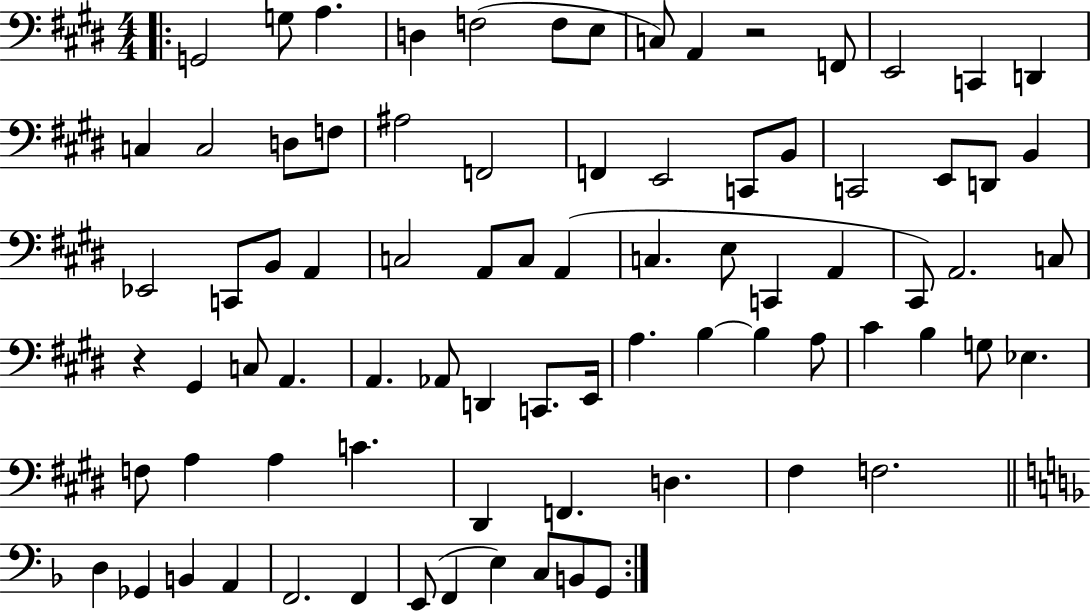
X:1
T:
M:4/4
L:1/8
K:E clef=bass
|: =G,,4 =G, A,3 | =D,2 (=F,4 =F, E, | =C,) A,,2 z4 =F,, | E,,4 =C,,2 =D,,2 |
=C,2 =C,4 =D, =F, | ^A,4 =F,,4 | =F,,2 E,,4 =C,, B,, | =C,,4 E,, =D,, B,,2 |
_E,,4 =C,, B,, A,,2 | =C,4 A,, =C, (A,,2 | =C,3 E, =C,,2 A,,2 | C,,) A,,6 =C, |
z2 G,,2 =C, A,,3 | A,,3 _A,, =D,,2 =C,,3/2 E,,/2 | A,3 B,2- B,2 A, | C2 B,2 =G, _E,3 |
=F, A,2 A,2 =C3 | D,,2 =F,,3 =D,3 | F,2 =F,6 ||
K:F clef=bass
D,2 _G,,2 =B,,2 A,,2 | F,,6 F,,2 | (E,, F,,2 E,2) C, =B,, G,, :|